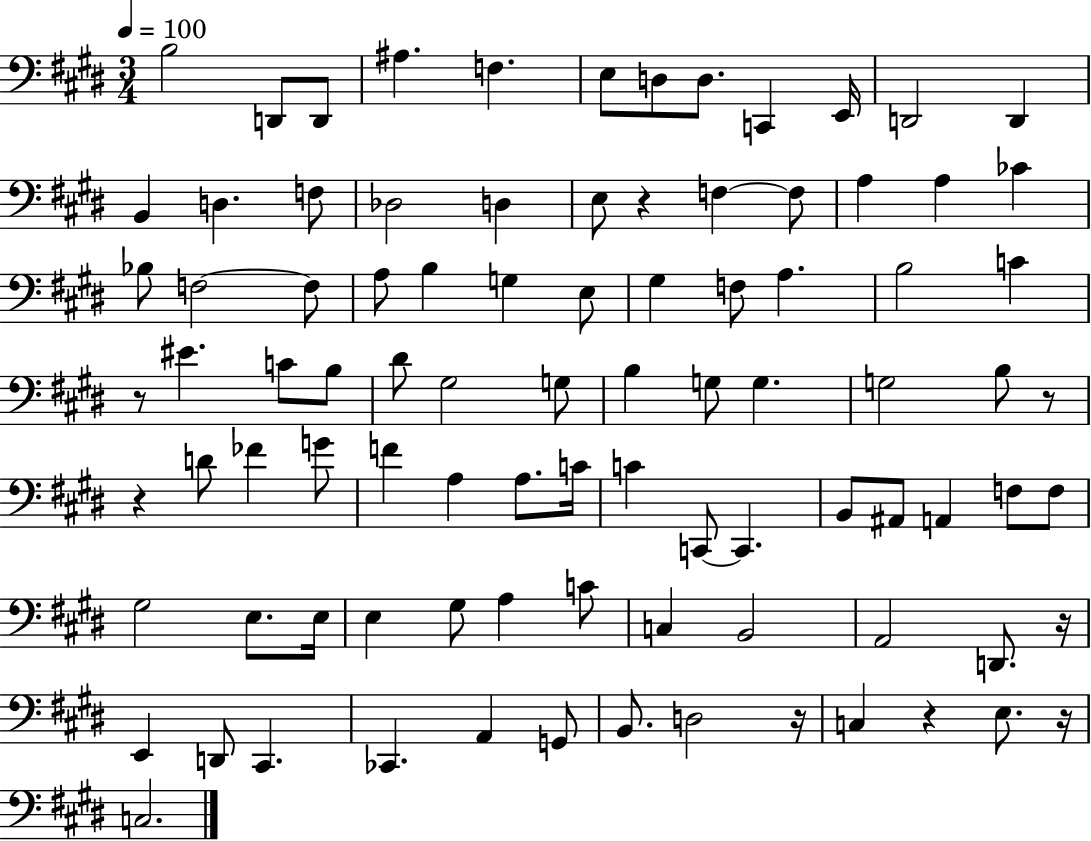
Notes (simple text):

B3/h D2/e D2/e A#3/q. F3/q. E3/e D3/e D3/e. C2/q E2/s D2/h D2/q B2/q D3/q. F3/e Db3/h D3/q E3/e R/q F3/q F3/e A3/q A3/q Cb4/q Bb3/e F3/h F3/e A3/e B3/q G3/q E3/e G#3/q F3/e A3/q. B3/h C4/q R/e E#4/q. C4/e B3/e D#4/e G#3/h G3/e B3/q G3/e G3/q. G3/h B3/e R/e R/q D4/e Fb4/q G4/e F4/q A3/q A3/e. C4/s C4/q C2/e C2/q. B2/e A#2/e A2/q F3/e F3/e G#3/h E3/e. E3/s E3/q G#3/e A3/q C4/e C3/q B2/h A2/h D2/e. R/s E2/q D2/e C#2/q. Cb2/q. A2/q G2/e B2/e. D3/h R/s C3/q R/q E3/e. R/s C3/h.